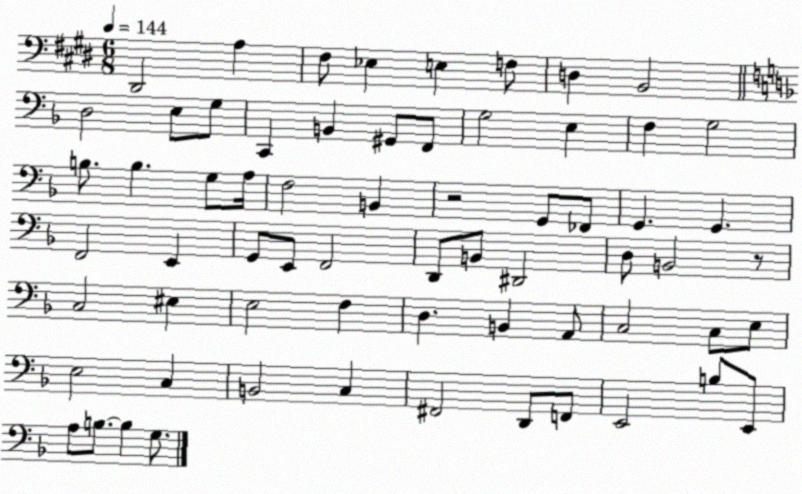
X:1
T:
M:6/8
L:1/8
Q:1/4=144
K:E clef=bass
D,,4 A,2 | F, _E,2 =E,2 =F, | =D,2 B,,4 ||
K:F clef=bass
D,4 E, G, | C,,2 =B,,2 ^G,, F,, | G,4 E,2 | F,2 G,4 |
=B,3/2 =B,3 G, A,/2 | F,4 =B,,2 | z4 G,, _F,, | G,,3 G,,3 |
F,,4 E,,2 | G,, E,, F,,4 | D,, =B,, ^D,,4 | D, =B,,4 z |
C,4 ^E,2 | E,4 F,2 | D,3 =B,,2 A,, | C,4 C, E, |
E,4 C,2 | =B,,4 C,2 | ^F,,4 D,, =F,, | E,,4 =B, E,, |
A, =B,3/2- =B,2 G,3/2 |]